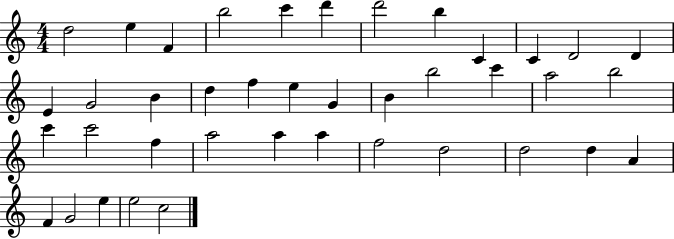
X:1
T:
M:4/4
L:1/8
K:C
d4 e2 F2 | b4 c'2 d'2 | d'4 b2 C2 | C2 D4 D2 |
E2 G4 B2 | d2 f2 e2 G2 | B2 b4 c'2 | a4 b4 |
c'2 c'4 f2 | a4 a2 a2 | f4 d4 | d4 d2 A2 |
F2 G4 e2 | e4 c4 |]